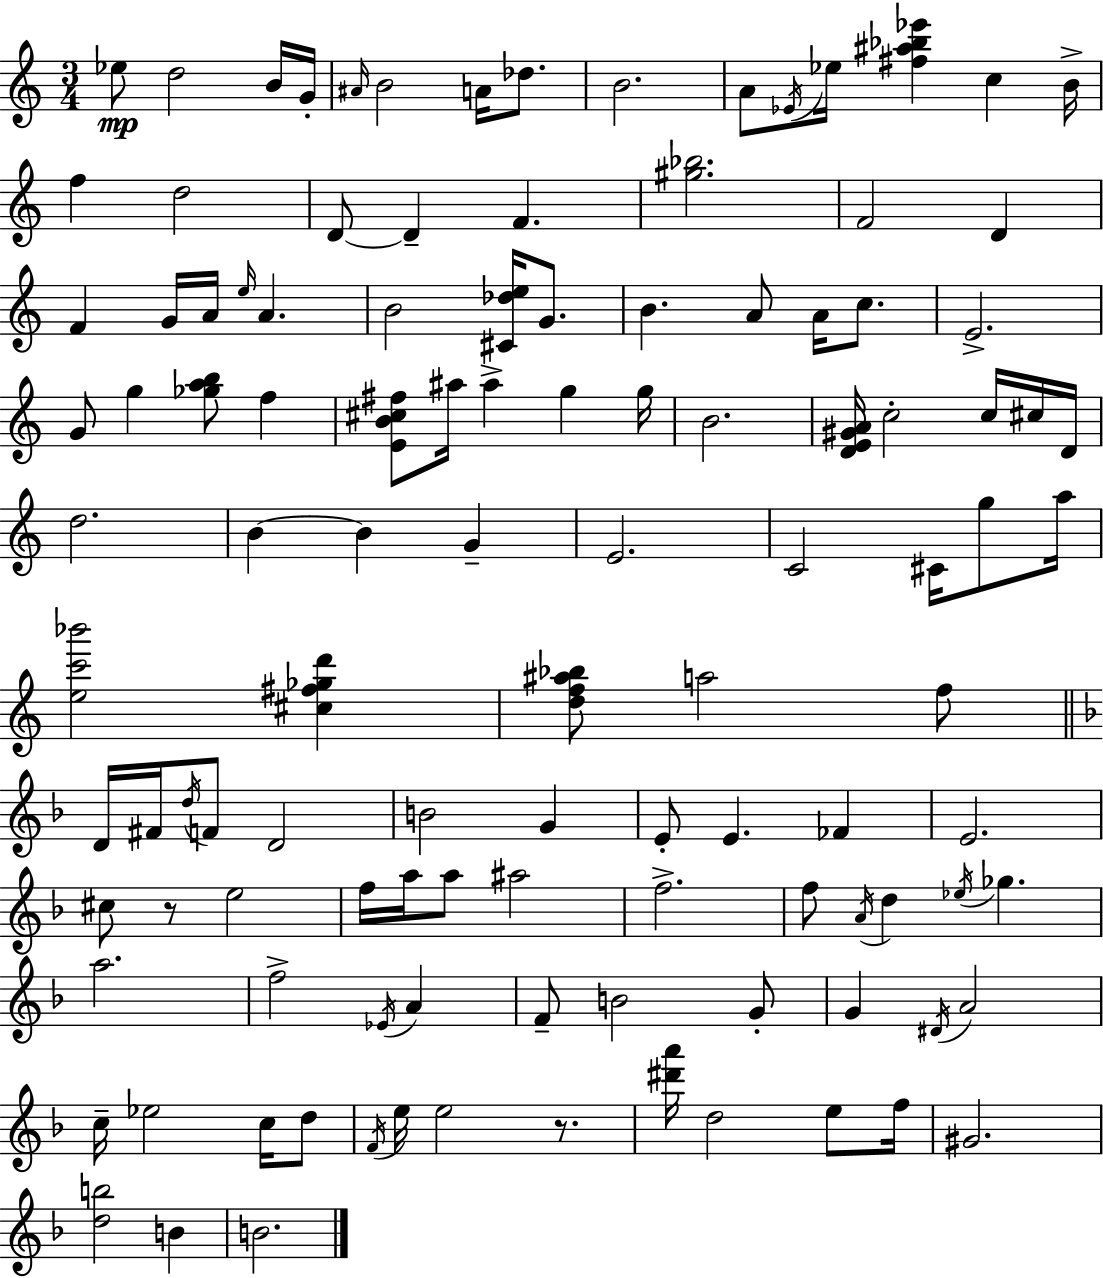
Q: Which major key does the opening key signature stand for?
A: C major